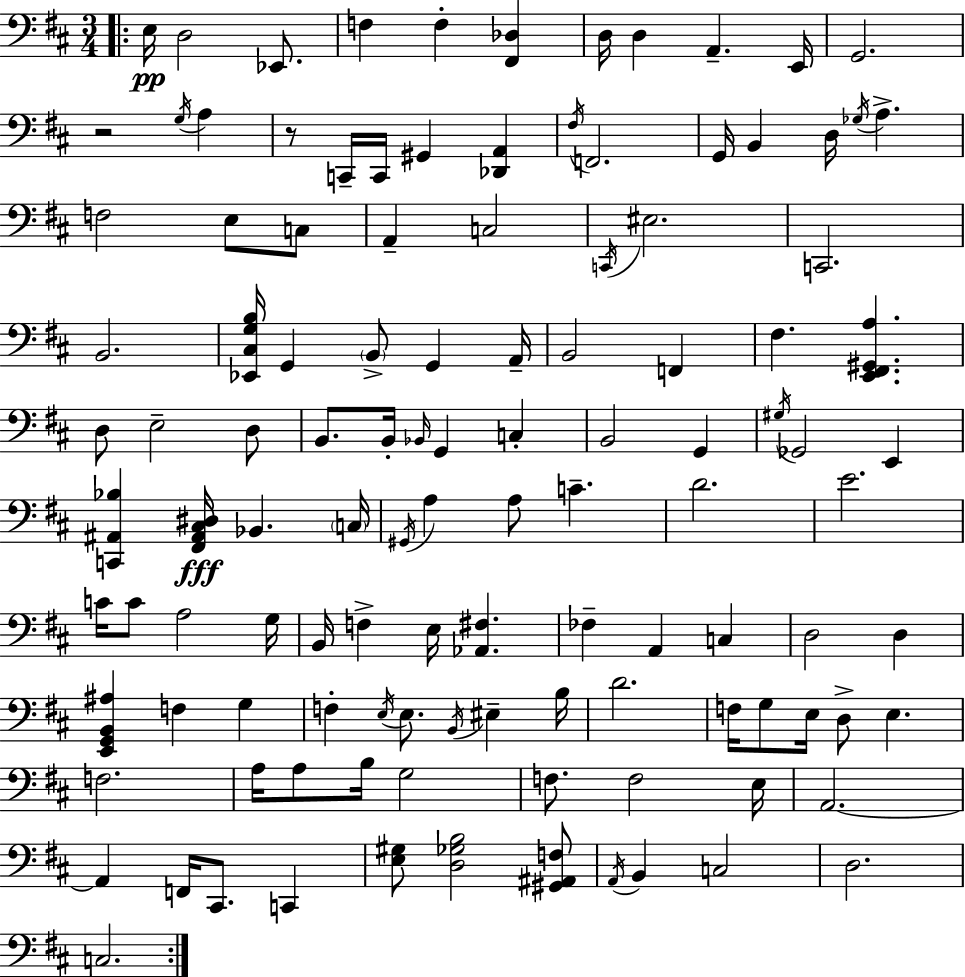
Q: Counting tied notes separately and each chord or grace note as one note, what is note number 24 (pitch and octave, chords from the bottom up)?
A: A3